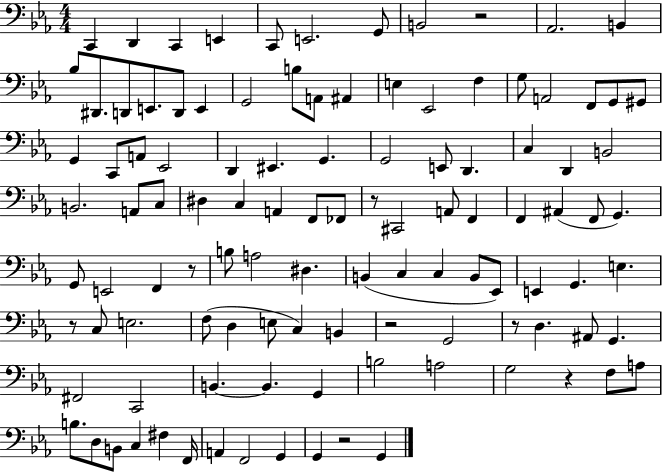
C2/q D2/q C2/q E2/q C2/e E2/h. G2/e B2/h R/h Ab2/h. B2/q Bb3/e D#2/e. D2/e E2/e. D2/e E2/q G2/h B3/e A2/e A#2/q E3/q Eb2/h F3/q G3/e A2/h F2/e G2/e G#2/e G2/q C2/e A2/e Eb2/h D2/q E#2/q. G2/q. G2/h E2/e D2/q. C3/q D2/q B2/h B2/h. A2/e C3/e D#3/q C3/q A2/q F2/e Fb2/e R/e C#2/h A2/e F2/q F2/q A#2/q F2/e G2/q. G2/e E2/h F2/q R/e B3/e A3/h D#3/q. B2/q C3/q C3/q B2/e Eb2/e E2/q G2/q. E3/q. R/e C3/e E3/h. F3/e D3/q E3/e C3/q B2/q R/h G2/h R/e D3/q. A#2/e G2/q. F#2/h C2/h B2/q. B2/q. G2/q B3/h A3/h G3/h R/q F3/e A3/e B3/e. D3/e B2/e C3/q F#3/q F2/s A2/q F2/h G2/q G2/q R/h G2/q